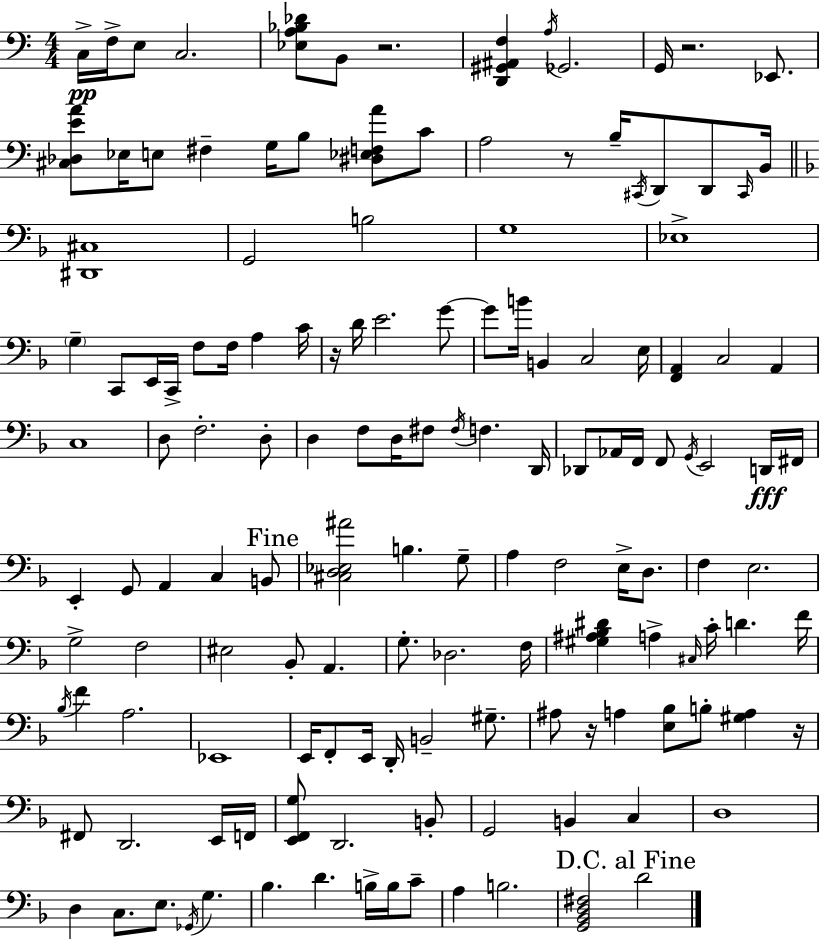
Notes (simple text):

C3/s F3/s E3/e C3/h. [Eb3,A3,Bb3,Db4]/e B2/e R/h. [D2,G#2,A#2,F3]/q {A3/s} Gb2/h. G2/s R/h. Eb2/e. [C#3,Db3,E4,A4]/e Eb3/s E3/e F#3/q G3/s B3/e [D#3,Eb3,F3,A4]/e C4/e A3/h R/e B3/s {C#2/s} D2/e D2/e {C#2/s} B2/s [D#2,C#3]/w G2/h B3/h G3/w Eb3/w G3/q C2/e E2/s C2/s F3/e F3/s A3/q C4/s R/s D4/s E4/h. G4/e G4/e B4/s B2/q C3/h E3/s [F2,A2]/q C3/h A2/q C3/w D3/e F3/h. D3/e D3/q F3/e D3/s F#3/e {F#3/s} F3/q. D2/s Db2/e Ab2/s F2/s F2/e {G2/s} E2/h D2/s F#2/s E2/q G2/e A2/q C3/q B2/e [C#3,D3,Eb3,A#4]/h B3/q. G3/e A3/q F3/h E3/s D3/e. F3/q E3/h. G3/h F3/h E#3/h Bb2/e A2/q. G3/e. Db3/h. F3/s [G#3,A#3,Bb3,D#4]/q A3/q {C#3/s} C4/s D4/q. F4/s {Bb3/s} F4/q A3/h. Eb2/w E2/s F2/e E2/s D2/s B2/h G#3/e. A#3/e R/s A3/q [E3,Bb3]/e B3/e [G#3,A3]/q R/s F#2/e D2/h. E2/s F2/s [E2,F2,G3]/e D2/h. B2/e G2/h B2/q C3/q D3/w D3/q C3/e. E3/e. {Gb2/s} G3/q. Bb3/q. D4/q. B3/s B3/s C4/e A3/q B3/h. [G2,Bb2,D3,F#3]/h D4/h